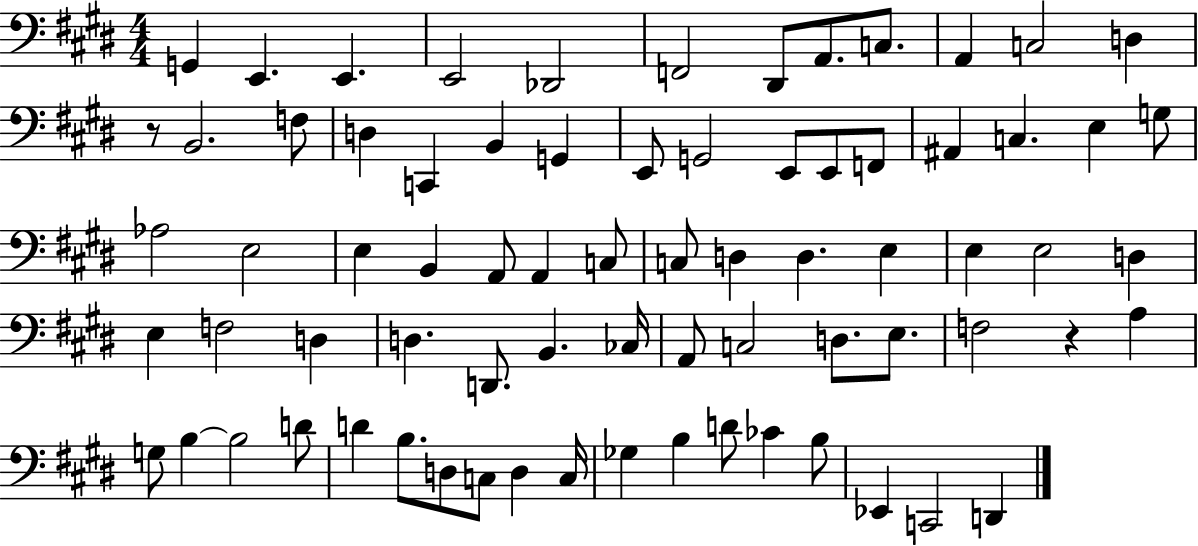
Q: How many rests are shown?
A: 2